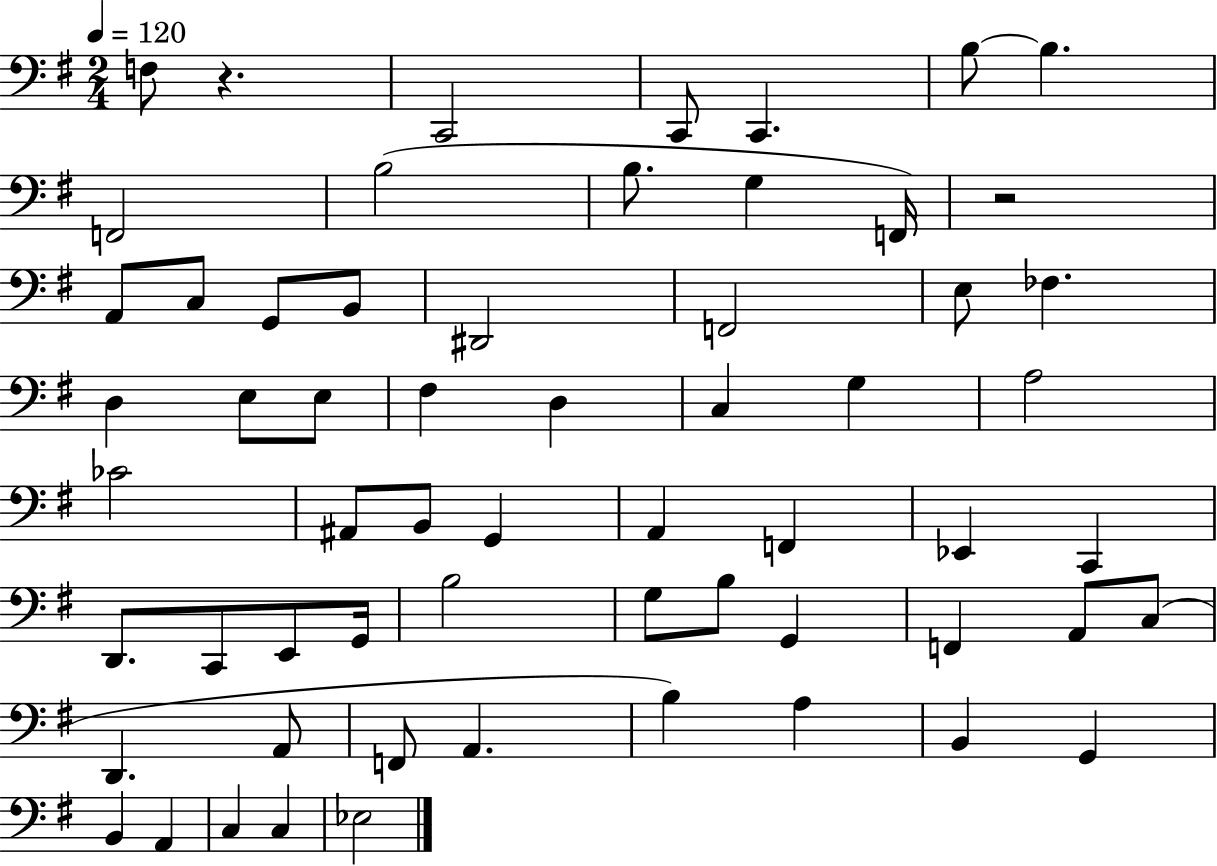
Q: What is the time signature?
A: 2/4